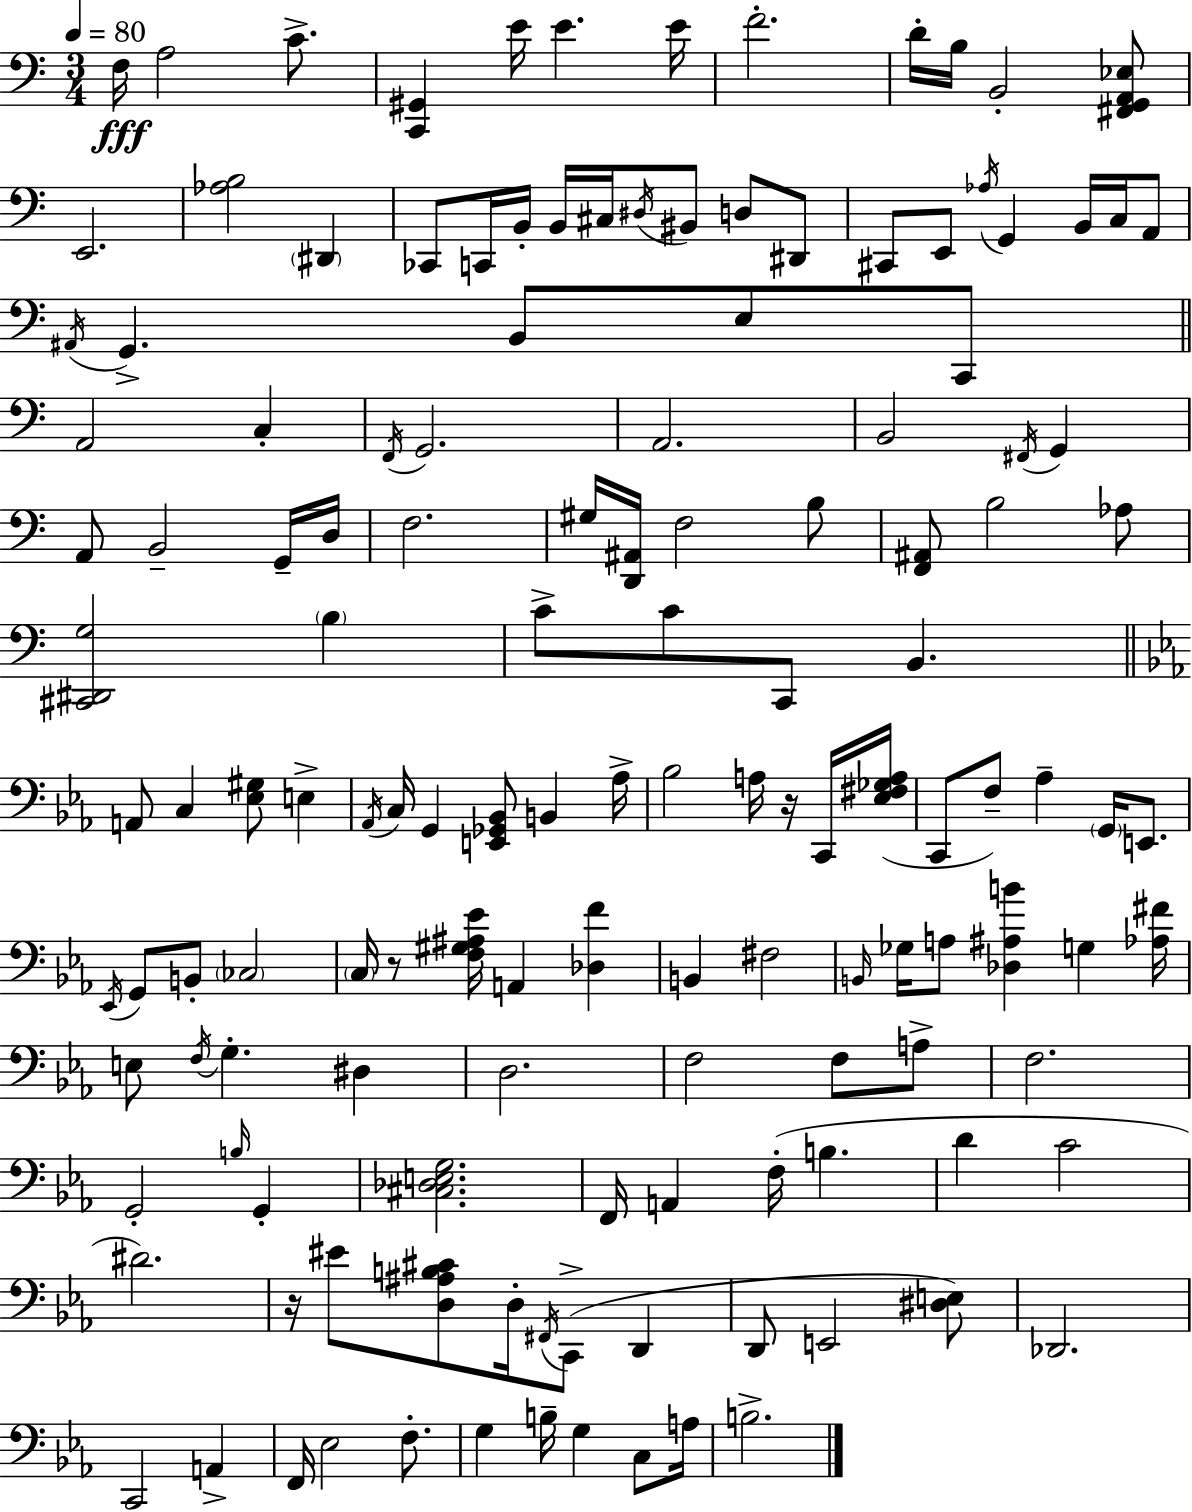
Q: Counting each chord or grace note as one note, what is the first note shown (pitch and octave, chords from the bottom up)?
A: F3